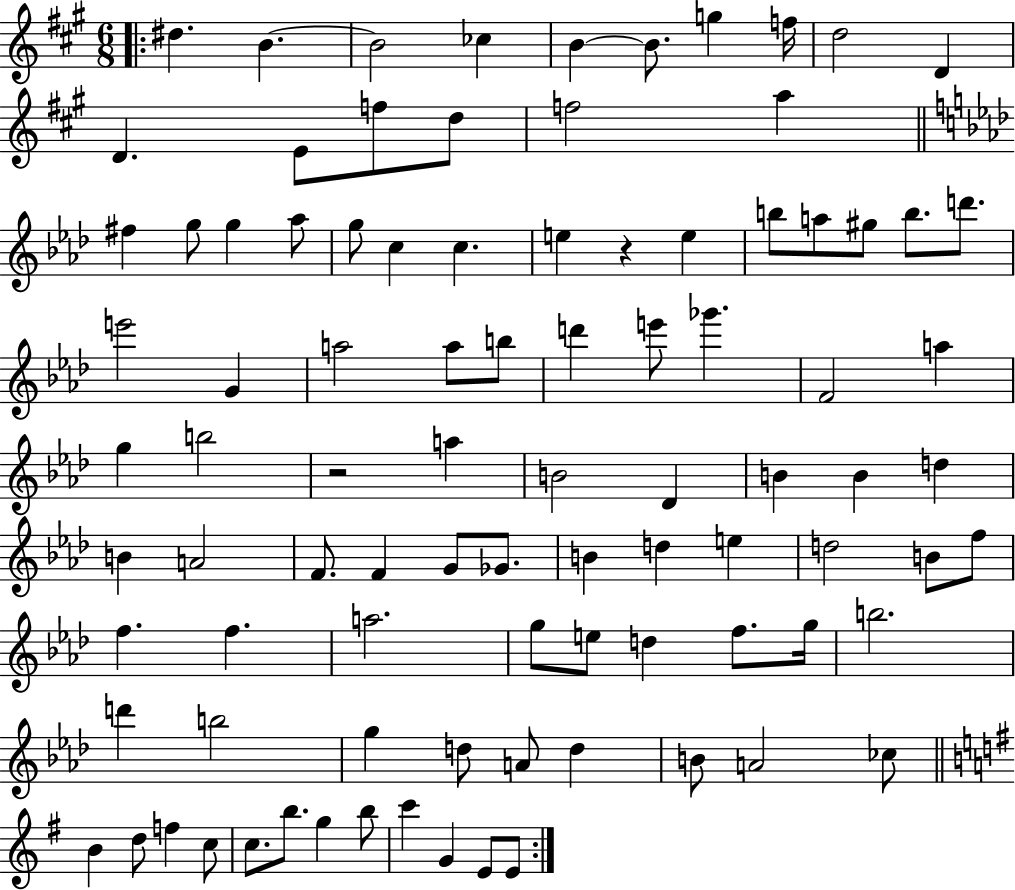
X:1
T:
M:6/8
L:1/8
K:A
|: ^d3 B3- | B4 _c2 | B2- B3/2 =g2 =f/2 | d4 D2 |
D3 E =f d | =f4 a2 ||
K:Ab
^f2 g g2 a | g c2 c3 | =e2 z2 =e2 | =b =a ^g =b3/2 =d'3/2 |
=e'4 G2 | =a4 =a =b | =d'2 =e' _g'3 | F4 =a2 |
g2 =b4 | z4 =a2 | =B4 D2 | =B2 =B2 =d2 |
=B2 =A4 | F3/2 F2 G _G3/2 | =B2 =d2 =e2 | =d4 =B f |
f3 f3 | =a6 | g =e =d2 f3/2 g/2 | =b6 |
=d'2 =b4 | g2 =d =A =d2 | =B =A4 _c ||
K:Em
B2 d =f2 c | c3/2 b3/2 g2 b | c'2 G2 E E :|